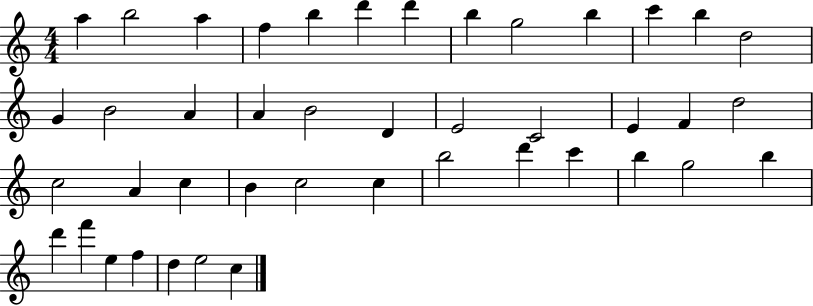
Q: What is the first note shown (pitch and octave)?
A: A5